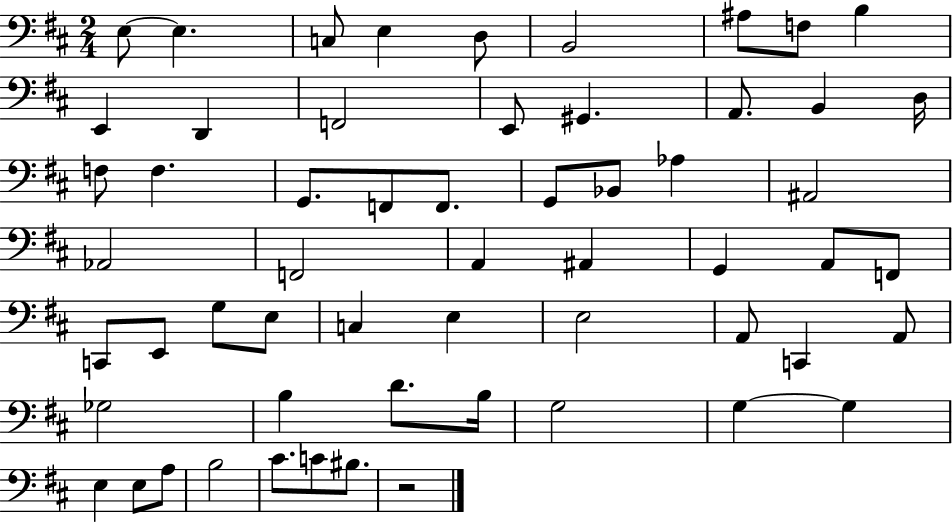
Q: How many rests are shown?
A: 1